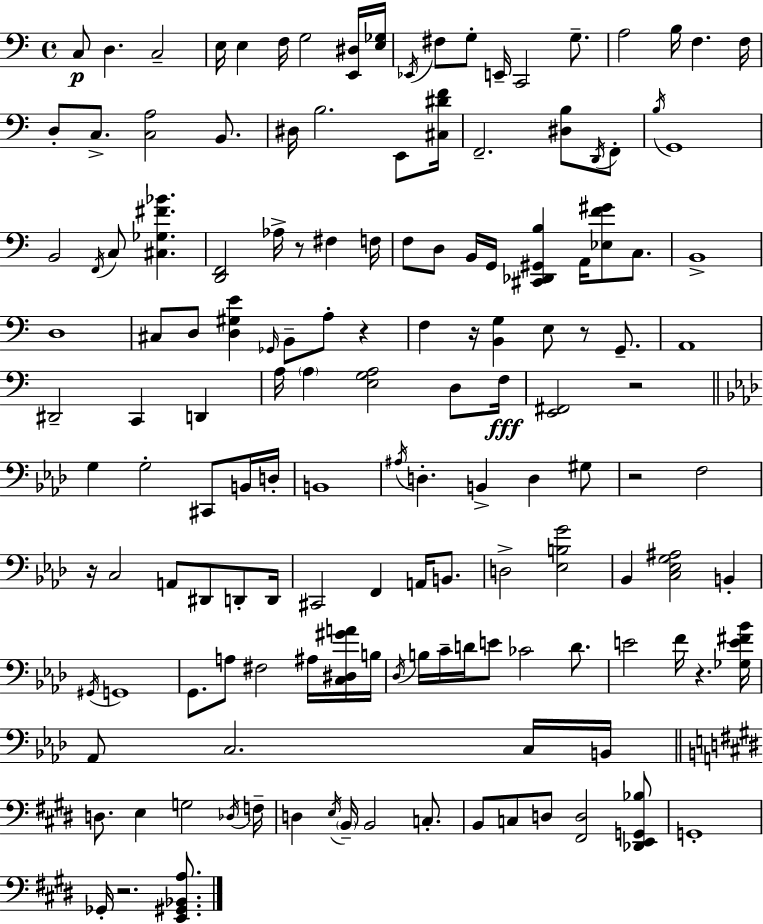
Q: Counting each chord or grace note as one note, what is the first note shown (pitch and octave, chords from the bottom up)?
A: C3